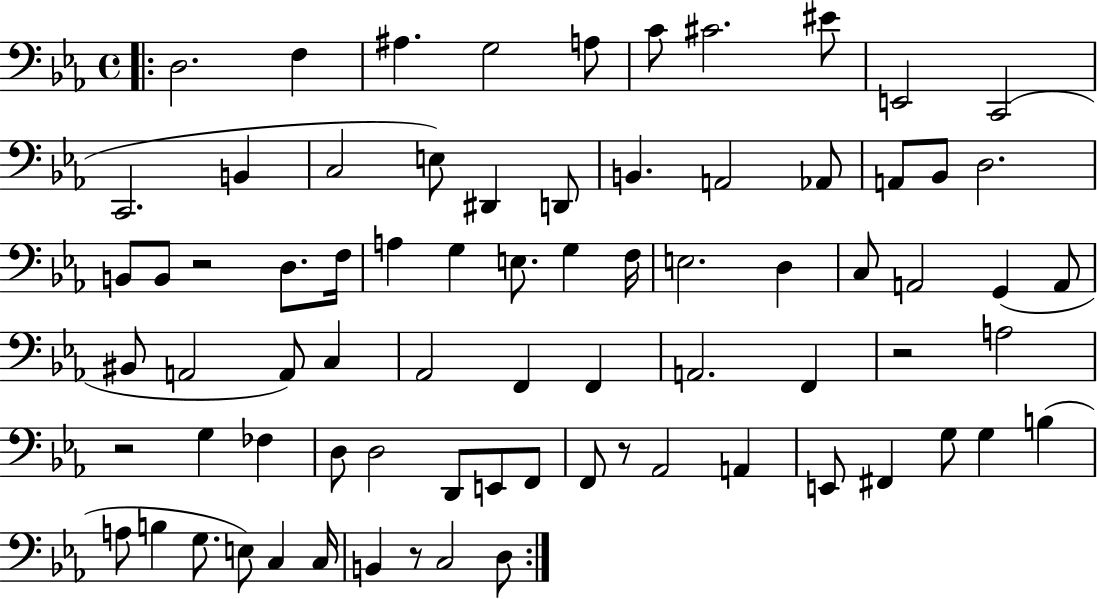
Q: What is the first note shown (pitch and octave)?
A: D3